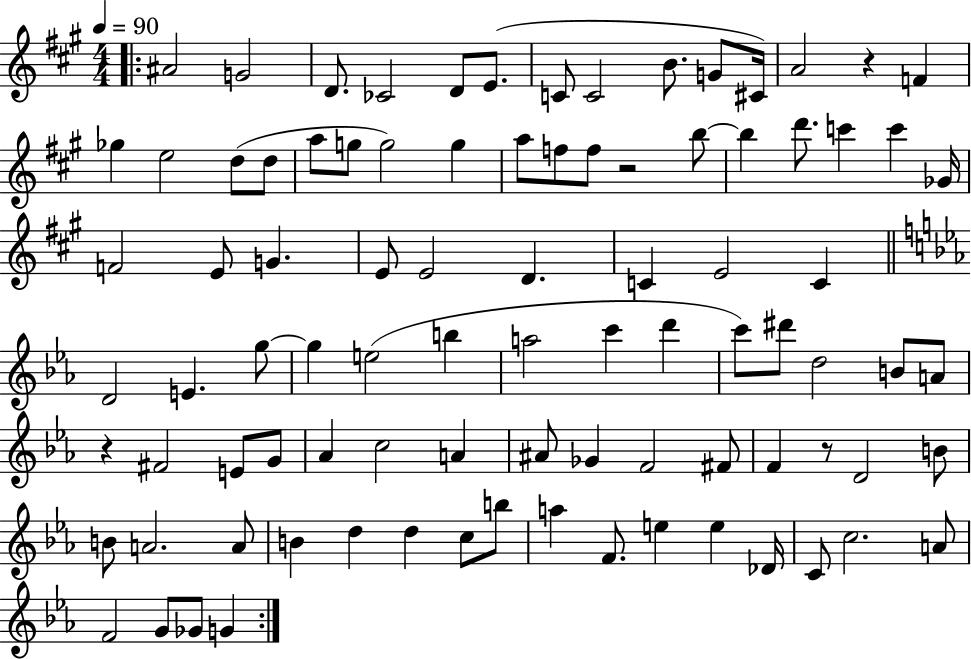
X:1
T:
M:4/4
L:1/8
Q:1/4=90
K:A
|: ^A4 =G4 | D3/2 _C4 D (E3/2 | =C =C4 B3/2 =G ^C/2) | A4 z2 =F2 |
_g2 e4 (d d | a =g =g4) =g2 | a =f =f z4 b- | b2 d'3/2 =c'2 =c'2 _G/2 |
=F4 E =G3 | E E4 D3 | =C2 E4 =C2 ||
K:Eb
D4 =E3 g- | g2 (=e4 =b2 | =a4 c'2 d'2 | c') ^d' =d4 =B =A |
z2 ^F4 =E G | A2 c4 =A2 | ^A _G2 F4 ^F | F2 z D4 =B |
=B =A6 =A | =B2 d2 d2 c =b | =a2 F3/2 =e2 =e2 _D/2 | C c6 =A |
F4 G _G =G2 :|